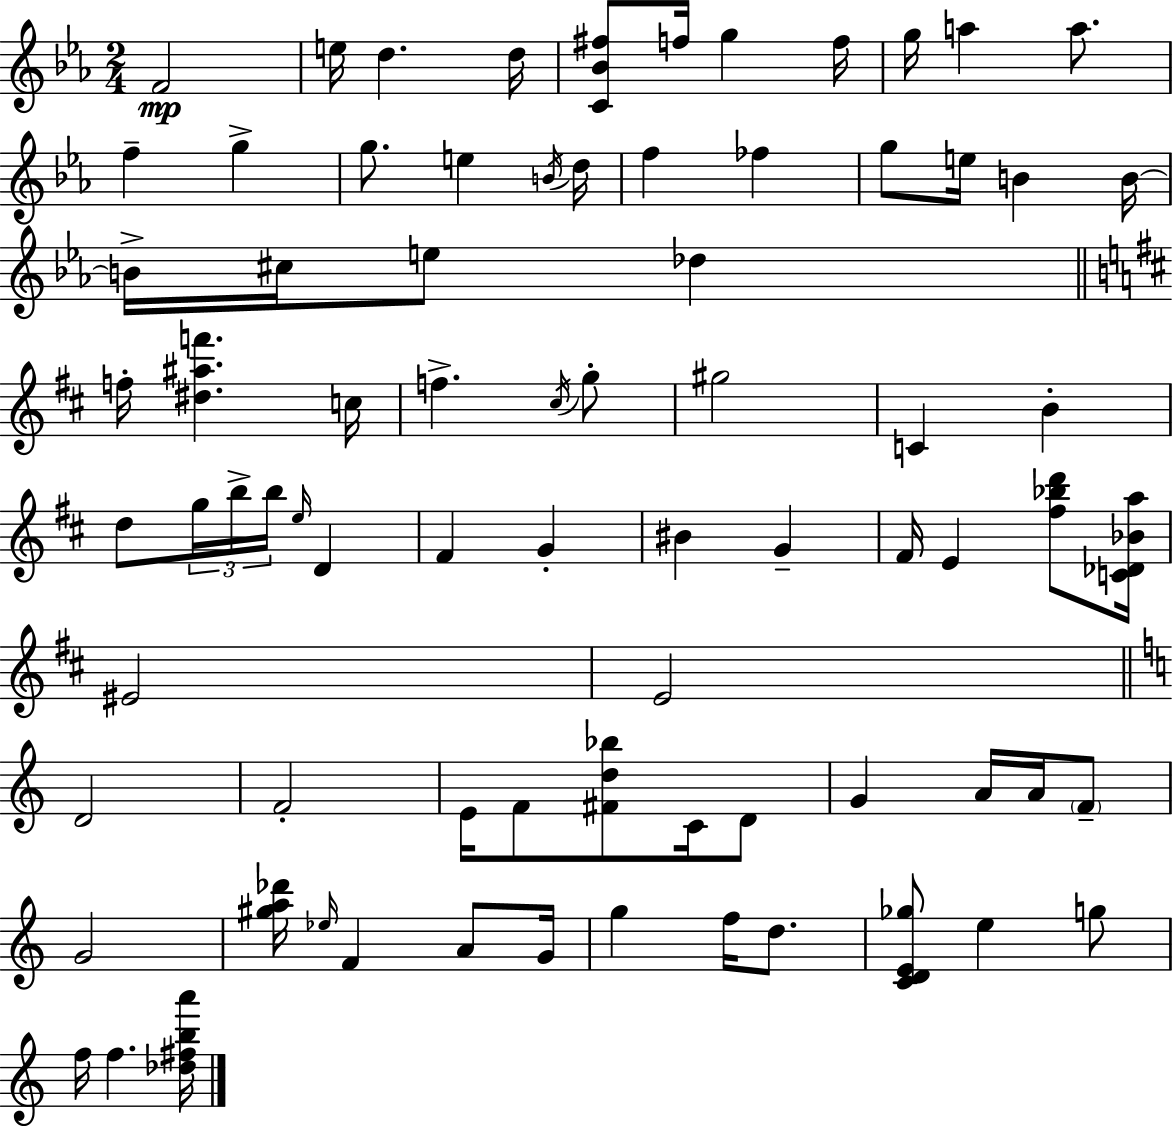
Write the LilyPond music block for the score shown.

{
  \clef treble
  \numericTimeSignature
  \time 2/4
  \key c \minor
  f'2\mp | e''16 d''4. d''16 | <c' bes' fis''>8 f''16 g''4 f''16 | g''16 a''4 a''8. | \break f''4-- g''4-> | g''8. e''4 \acciaccatura { b'16 } d''16 | f''4 fes''4 | g''8 e''16 b'4 b'16~ | \break b'16-> cis''16 e''8 des''4 | \bar "||" \break \key d \major f''16-. <dis'' ais'' f'''>4. c''16 | f''4.-> \acciaccatura { cis''16 } g''8-. | gis''2 | c'4 b'4-. | \break d''8 \tuplet 3/2 { g''16 b''16-> b''16 } \grace { e''16 } d'4 | fis'4 g'4-. | bis'4 g'4-- | fis'16 e'4 <fis'' bes'' d'''>8 <c' des' bes' a''>16 | \break eis'2 | e'2 | \bar "||" \break \key c \major d'2 | f'2-. | e'16 f'8 <fis' d'' bes''>8 c'16 d'8 | g'4 a'16 a'16 \parenthesize f'8-- | \break g'2 | <gis'' a'' des'''>16 \grace { ees''16 } f'4 a'8 g'16 | g''4 f''16 d''8. | <c' d' e' ges''>8 e''4 g''8 | \break f''16 f''4. <des'' fis'' b'' a'''>16 | \bar "|."
}